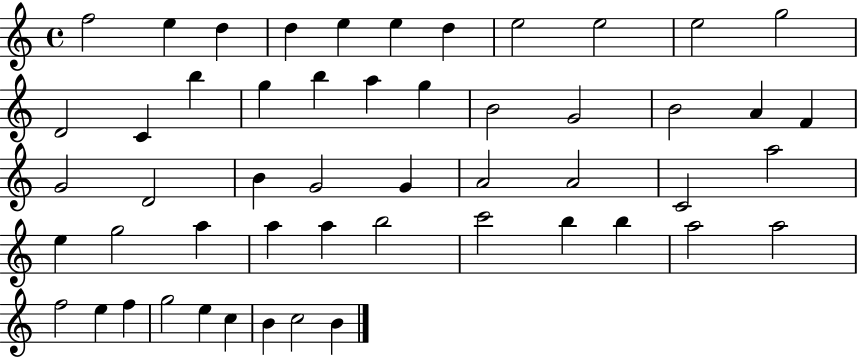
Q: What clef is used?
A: treble